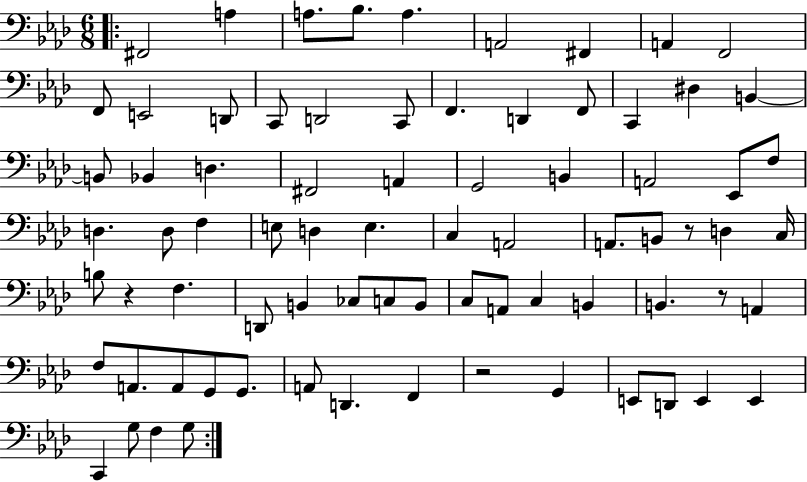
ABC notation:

X:1
T:
M:6/8
L:1/8
K:Ab clef=bass
|: ^F,,4 =A,2 | =A,3/2 B,3/2 =A,3 | =A,,4 ^F,,2 | =A,,2 F,,4 |
F,, =E,,4 =D,, | C,, =D,,4 C,, | F,,3 =D,,2 F,, | C,,2 ^D,2 =B,,2- |
=B,, _B,,2 =D,3 | ^F,,4 =A,,2 | G,,4 =B,,2 | =A,,4 E,, F, |
=D,3 =D, F,2 | =E, =D,2 =E,3 | C,2 =A,,4 | =A,,3/2 =B,, z =D,2 C,/2 |
=B, z2 F,3 | =D,, =B,,2 _C, =C, =B,, | C, =A,, C,2 =B,,2 | =B,,3 z =A,,2 |
F, =A,,3/2 =A,, G,, G,,3/2 | =A,, =D,,3 F,,2 | z4 G,,2 | =E,, =D,, =E,,2 =E,,2 |
C,,2 G, F,2 G, :|